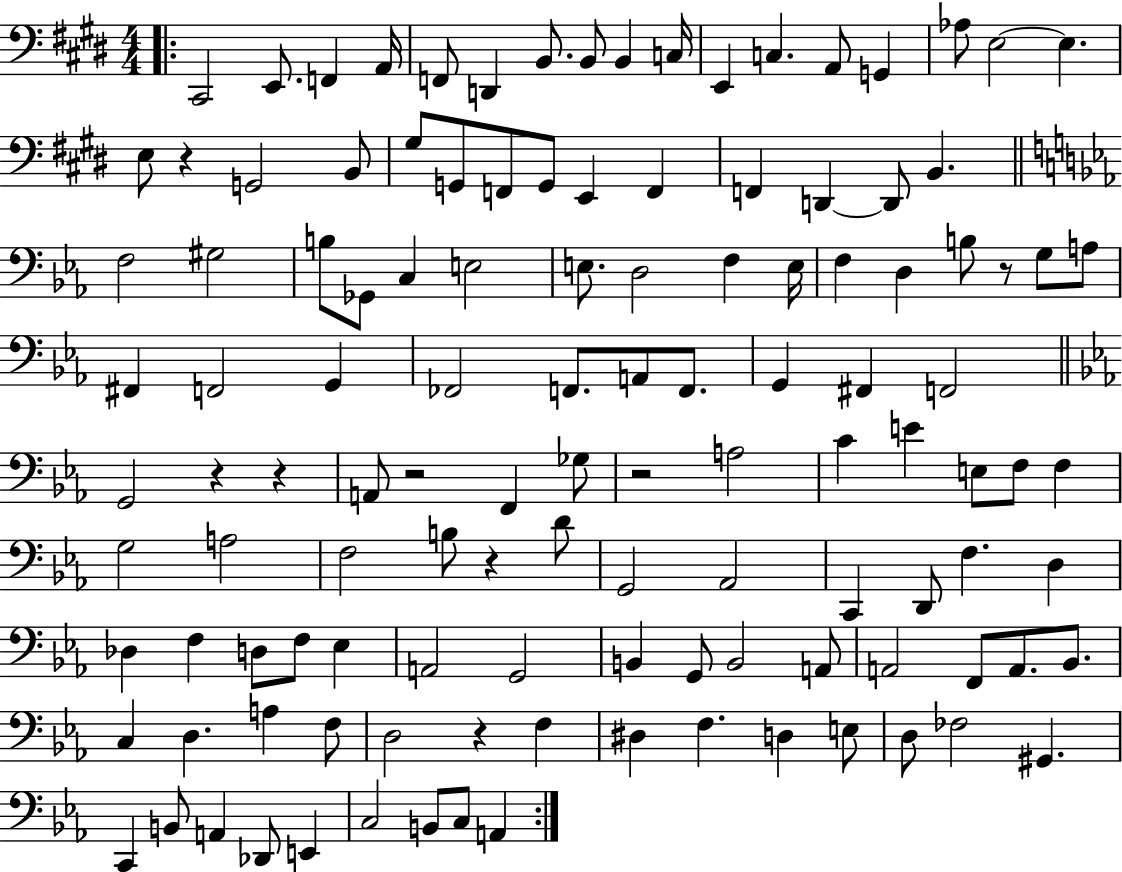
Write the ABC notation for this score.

X:1
T:
M:4/4
L:1/8
K:E clef=bass
|: C,,4 E,,3/2 =F,,2 A,,/2 | =F,, =D,,2 B,,3/2 B,, B,,2 =C,/2 | E,,2 =C,3 A,, =G,,2 | _A, E,4- E,3 |
E, z2 =G,,4 B,, | G, =G,, =F,, =G,, E,,2 =F,,2 | =F,,2 =D,,2- =D,, B,,3 ||
K:Cm clef=bass
F,4 ^G,4 | =B, _G,, C,2 =E,4 | =E,3/2 D,4 F,2 =E,/2 | F,2 D,2 =B, z G, =A, |
^F,,2 =F,,4 G,,2 | _F,,4 =F,,3/2 =A,, =F,,3/2 | G,,2 ^F,,2 =F,,4 ||
K:Eb clef=bass
G,,4 z2 z2 | =A,, z4 F,,2 _G, | z4 =A,4 | C2 =E2 =E, F, F,2 |
G,4 =A,4 | F,4 =B, z2 D | G,,4 A,,4 | C,,2 D,, F,3 D,2 |
_D,2 F,2 =D, F, E,2 | =A,,4 G,,4 | =B,,2 G,, =B,,4 =A,, | =A,,4 F,, =A,,3/2 B,,3/2 |
C,2 D,3 =A,2 F, | D,4 z2 F,2 | ^D,2 F,3 =D,2 =E, | D, _F,4 ^G,,3 |
C,,2 =B,, =A,,2 _D,, =E,,2 | C,4 =B,, C, =A,,2 :|